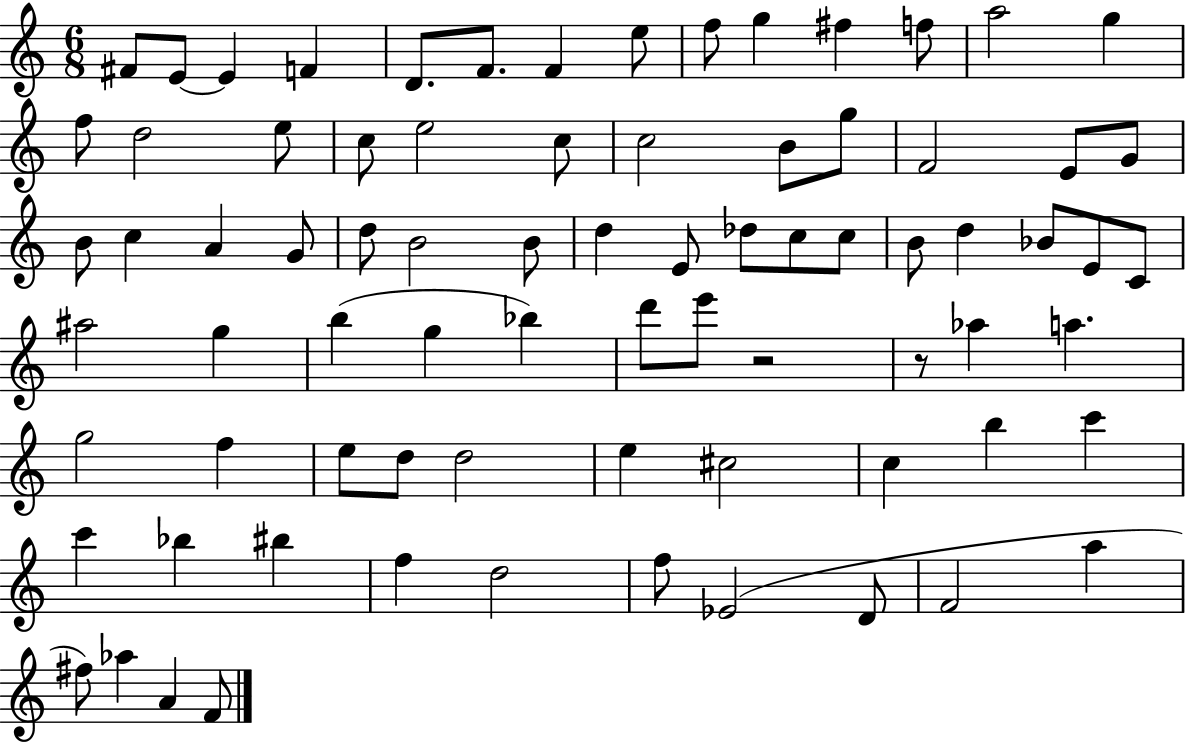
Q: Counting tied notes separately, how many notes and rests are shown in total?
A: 78